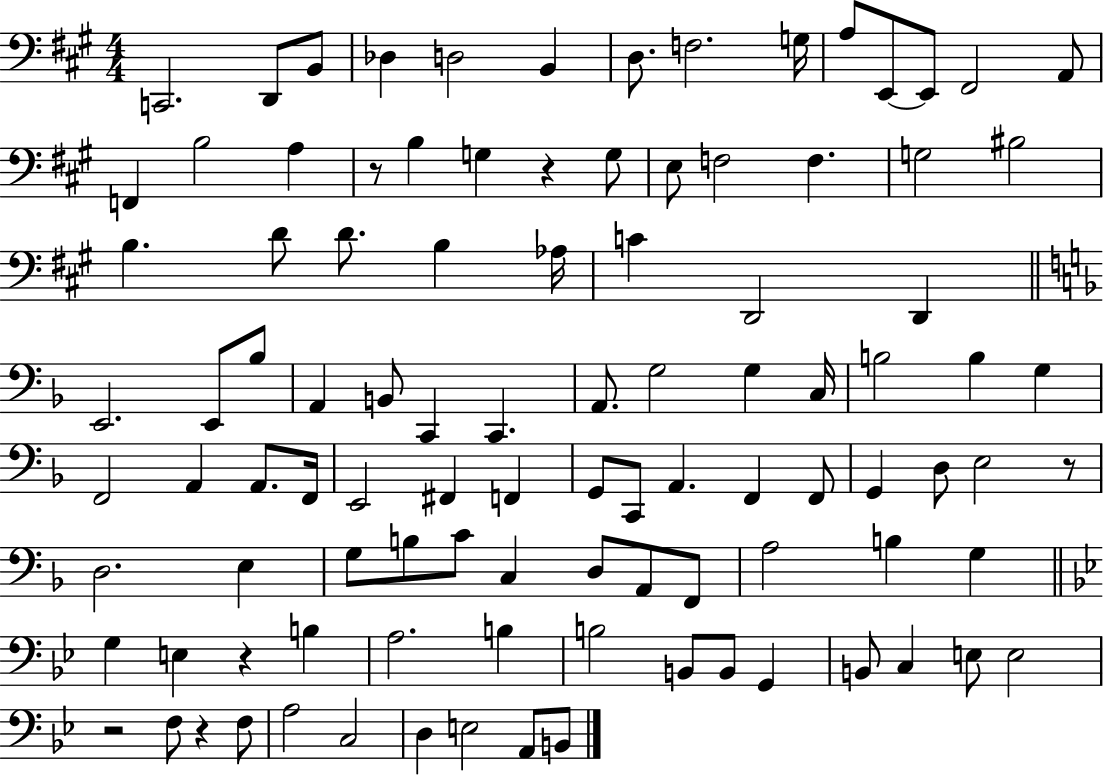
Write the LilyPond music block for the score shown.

{
  \clef bass
  \numericTimeSignature
  \time 4/4
  \key a \major
  c,2. d,8 b,8 | des4 d2 b,4 | d8. f2. g16 | a8 e,8~ e,8 fis,2 a,8 | \break f,4 b2 a4 | r8 b4 g4 r4 g8 | e8 f2 f4. | g2 bis2 | \break b4. d'8 d'8. b4 aes16 | c'4 d,2 d,4 | \bar "||" \break \key d \minor e,2. e,8 bes8 | a,4 b,8 c,4 c,4. | a,8. g2 g4 c16 | b2 b4 g4 | \break f,2 a,4 a,8. f,16 | e,2 fis,4 f,4 | g,8 c,8 a,4. f,4 f,8 | g,4 d8 e2 r8 | \break d2. e4 | g8 b8 c'8 c4 d8 a,8 f,8 | a2 b4 g4 | \bar "||" \break \key bes \major g4 e4 r4 b4 | a2. b4 | b2 b,8 b,8 g,4 | b,8 c4 e8 e2 | \break r2 f8 r4 f8 | a2 c2 | d4 e2 a,8 b,8 | \bar "|."
}